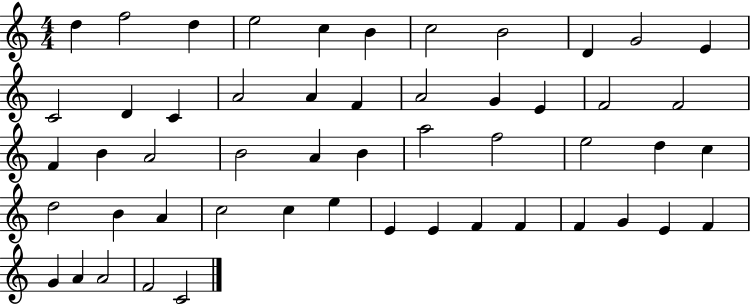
D5/q F5/h D5/q E5/h C5/q B4/q C5/h B4/h D4/q G4/h E4/q C4/h D4/q C4/q A4/h A4/q F4/q A4/h G4/q E4/q F4/h F4/h F4/q B4/q A4/h B4/h A4/q B4/q A5/h F5/h E5/h D5/q C5/q D5/h B4/q A4/q C5/h C5/q E5/q E4/q E4/q F4/q F4/q F4/q G4/q E4/q F4/q G4/q A4/q A4/h F4/h C4/h